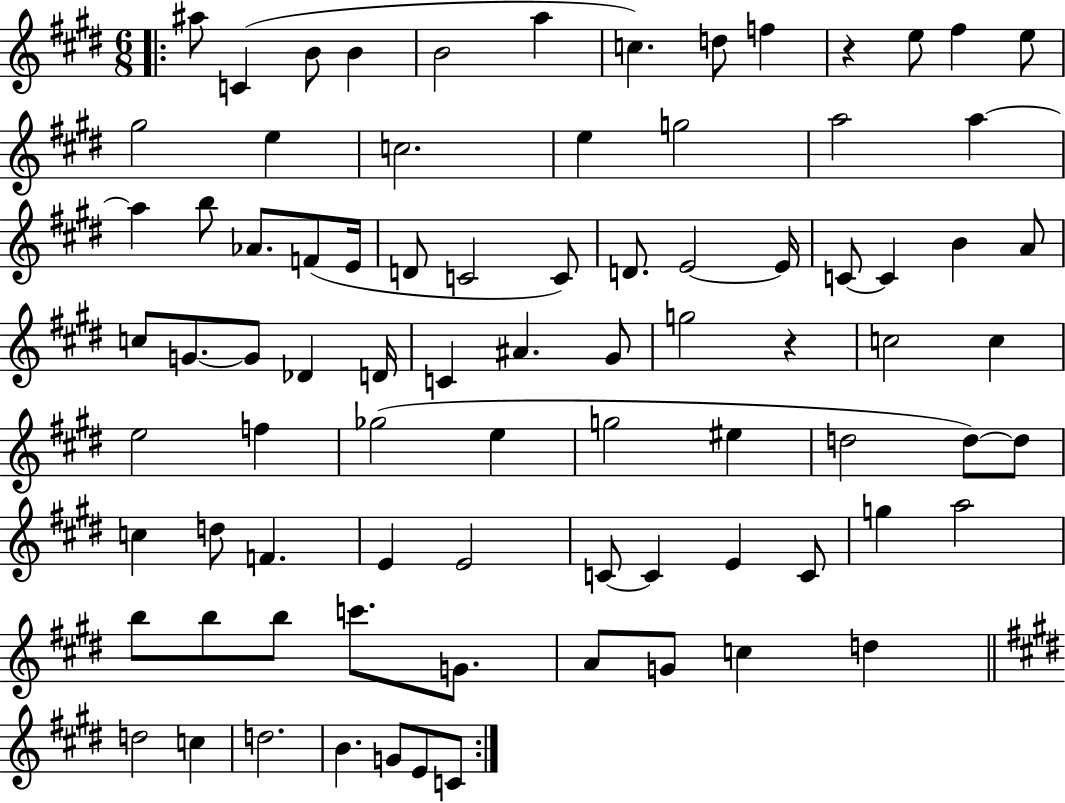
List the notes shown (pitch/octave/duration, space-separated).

A#5/e C4/q B4/e B4/q B4/h A5/q C5/q. D5/e F5/q R/q E5/e F#5/q E5/e G#5/h E5/q C5/h. E5/q G5/h A5/h A5/q A5/q B5/e Ab4/e. F4/e E4/s D4/e C4/h C4/e D4/e. E4/h E4/s C4/e C4/q B4/q A4/e C5/e G4/e. G4/e Db4/q D4/s C4/q A#4/q. G#4/e G5/h R/q C5/h C5/q E5/h F5/q Gb5/h E5/q G5/h E#5/q D5/h D5/e D5/e C5/q D5/e F4/q. E4/q E4/h C4/e C4/q E4/q C4/e G5/q A5/h B5/e B5/e B5/e C6/e. G4/e. A4/e G4/e C5/q D5/q D5/h C5/q D5/h. B4/q. G4/e E4/e C4/e